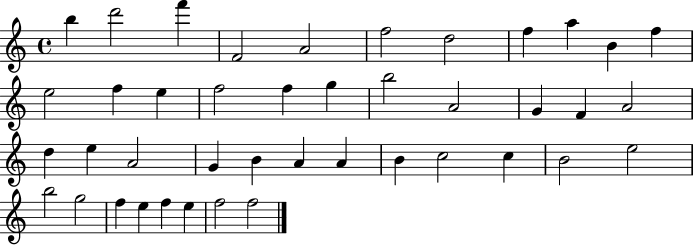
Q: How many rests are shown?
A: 0